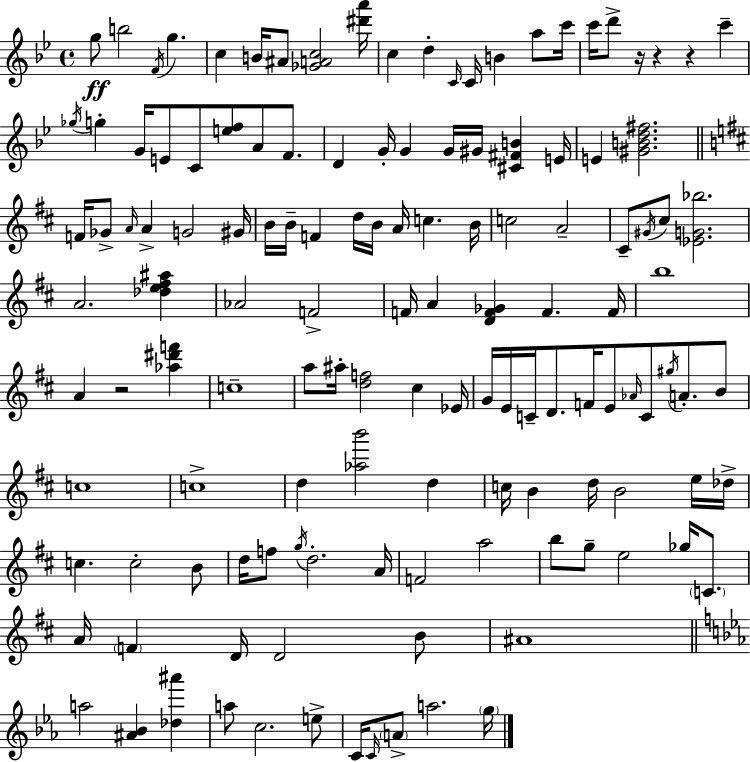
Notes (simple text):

G5/e B5/h {F4/s} G5/q. C5/q B4/s A#4/e [Gb4,A4,C5]/h [D#6,A6]/s C5/q D5/q {C4/s} C4/s B4/q A5/e C6/s C6/s D6/e R/s R/q R/q C6/q {Gb5/s} G5/q G4/s E4/e C4/e [E5,F5]/e A4/e F4/e. D4/q G4/s G4/q G4/s G#4/s [C#4,F#4,B4]/q E4/s E4/q [G#4,B4,D5,F#5]/h. F4/s Gb4/e {A4/s} A4/q G4/h G#4/s B4/s B4/s F4/q D5/s B4/s A4/s C5/q. B4/s C5/h A4/h C#4/e {G#4/s} C#5/e [Eb4,G4,Bb5]/h. A4/h. [Db5,E5,F#5,A#5]/q Ab4/h F4/h F4/s A4/q [D4,F4,Gb4]/q F4/q. F4/s B5/w A4/q R/h [Ab5,D#6,F6]/q C5/w A5/e A#5/s [D5,F5]/h C#5/q Eb4/s G4/s E4/s C4/s D4/e. F4/s E4/e {Ab4/s} C4/e {G#5/s} A4/e. B4/e C5/w C5/w D5/q [Ab5,B6]/h D5/q C5/s B4/q D5/s B4/h E5/s Db5/s C5/q. C5/h B4/e D5/s F5/e {G5/s} D5/h. A4/s F4/h A5/h B5/e G5/e E5/h Gb5/s C4/e. A4/s F4/q D4/s D4/h B4/e A#4/w A5/h [A#4,Bb4]/q [Db5,A#6]/q A5/e C5/h. E5/e C4/s {C4/s} A4/e A5/h. G5/s